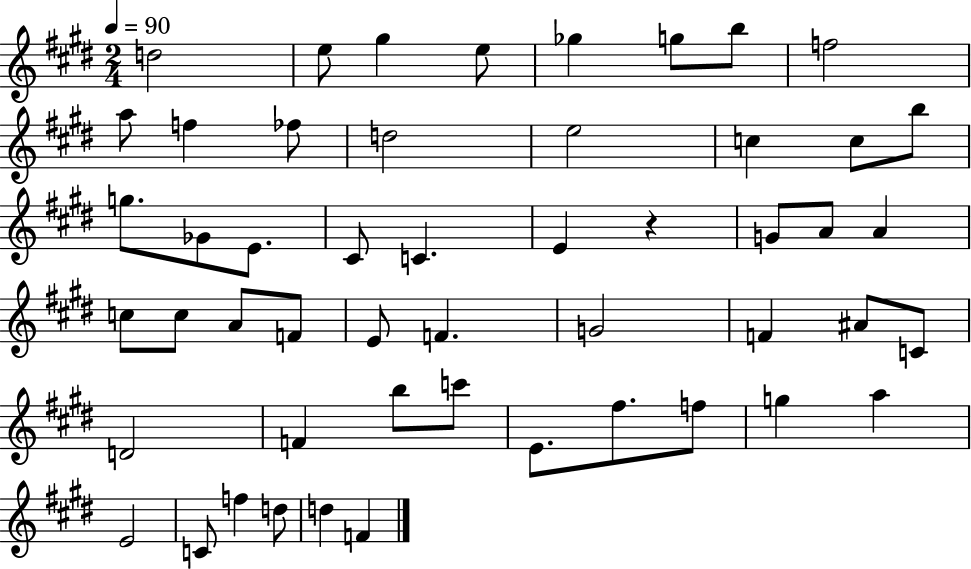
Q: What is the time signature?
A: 2/4